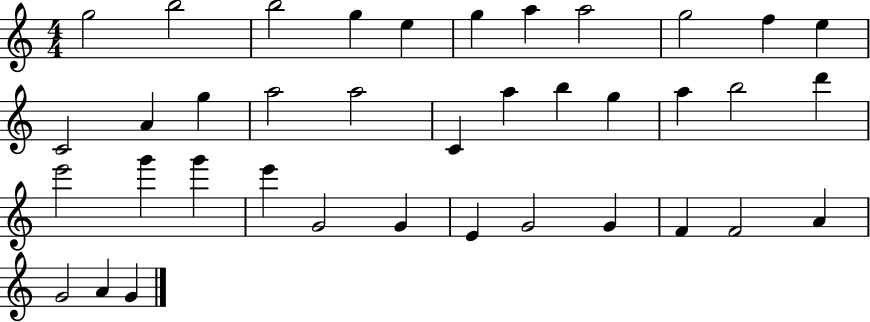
{
  \clef treble
  \numericTimeSignature
  \time 4/4
  \key c \major
  g''2 b''2 | b''2 g''4 e''4 | g''4 a''4 a''2 | g''2 f''4 e''4 | \break c'2 a'4 g''4 | a''2 a''2 | c'4 a''4 b''4 g''4 | a''4 b''2 d'''4 | \break e'''2 g'''4 g'''4 | e'''4 g'2 g'4 | e'4 g'2 g'4 | f'4 f'2 a'4 | \break g'2 a'4 g'4 | \bar "|."
}